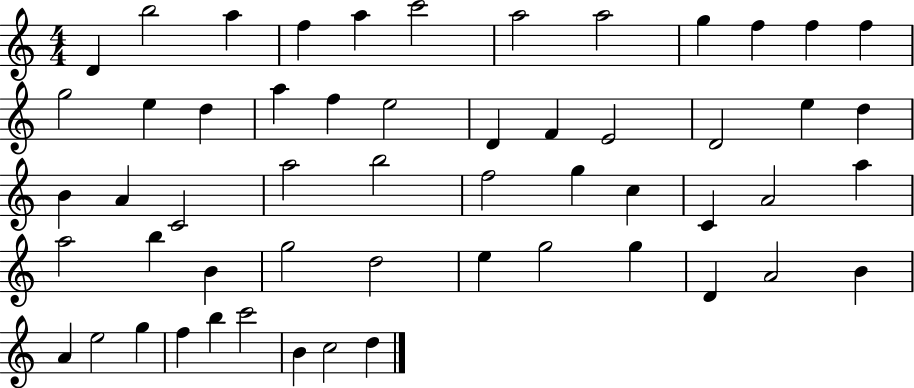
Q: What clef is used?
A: treble